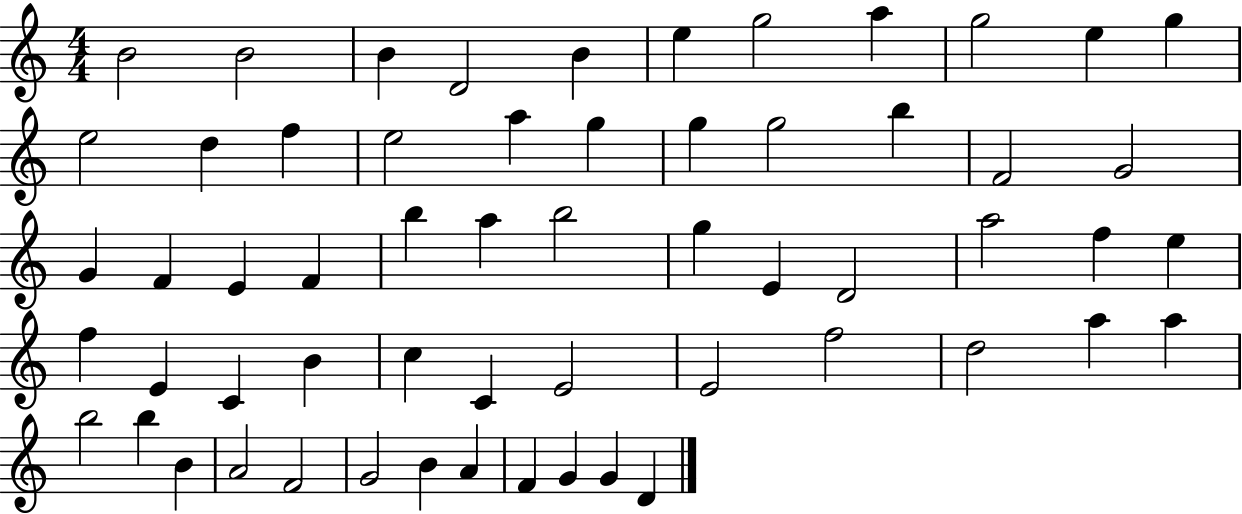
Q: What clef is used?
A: treble